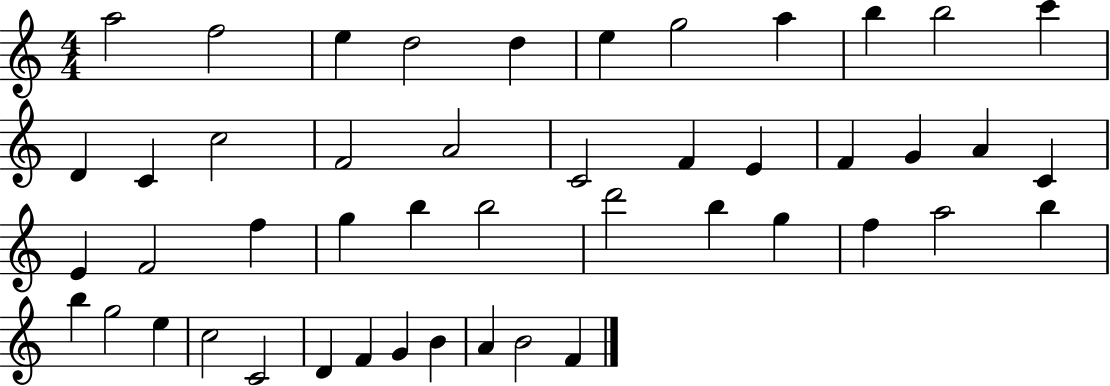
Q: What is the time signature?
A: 4/4